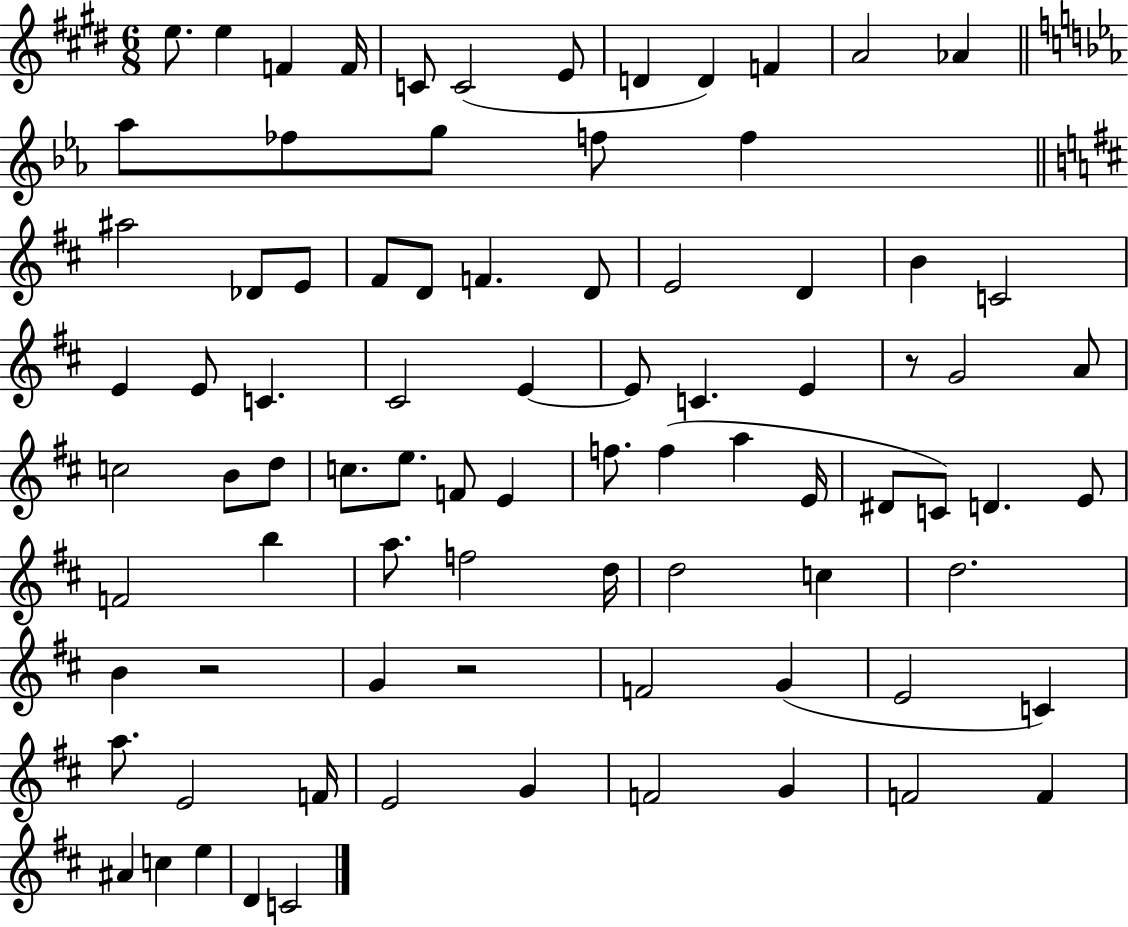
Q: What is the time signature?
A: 6/8